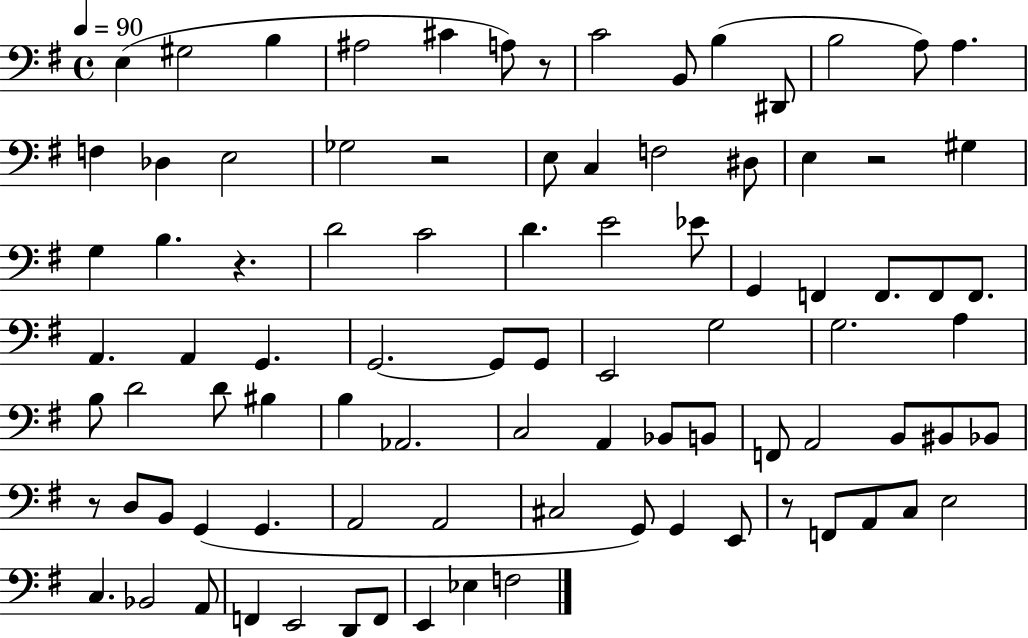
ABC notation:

X:1
T:
M:C
L:1/8
Q:1/4=90
K:G clef=bass
(E,2 ^G,4 B,2 | ^A,4 ^C2 =A,) z | C4 B,, (B,2 ^D,, | B,4 A,) A,3 |
=F,2 _D,2 E,4 | _G,4 z4 | E, C,2 =F,4 ^D, | E,2 z4 ^G,2 |
G,2 B,3 z3 | D4 C4 | D3 E4 _E | G,,2 =F,,2 =F,,3/2 =F,, =F,,3/2 |
A,,3 A,,2 G,,3 | G,,6- G,, G,, | E,,4 G,4 | G,6 A,2 |
B, D4 D ^B,2 | B,2 _A,,6 | C,4 A,,2 _B,, =B,, | =F,, A,,4 B,, ^B,, _B,, |
z D, B,, (G,,2 G,,3 | A,,4 A,,4 | ^C,4 G,,) G,,2 E,, | z =F,, A,, C, E,4 |
C,3 _B,,4 A,, | =F,,2 E,,4 D,, =F,, | E,,2 _E,2 =F,4 |]